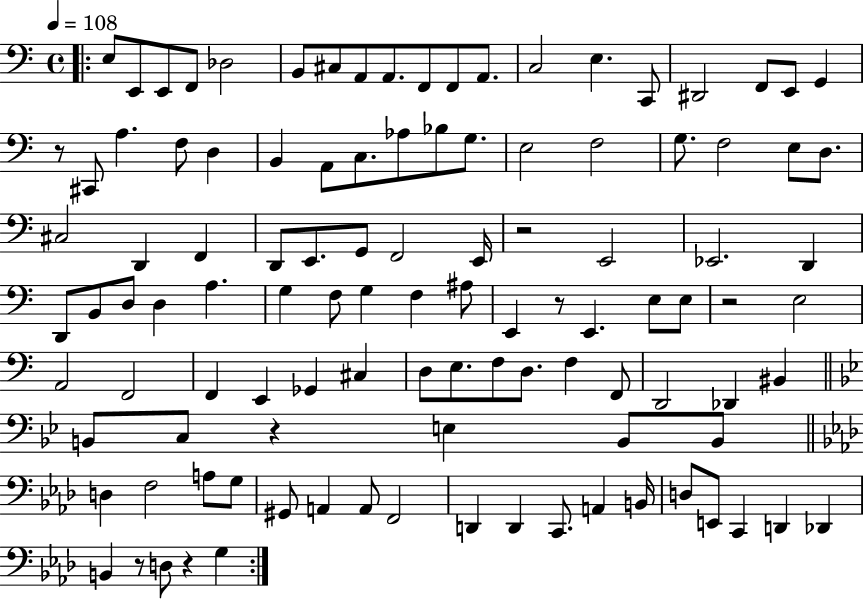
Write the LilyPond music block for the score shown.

{
  \clef bass
  \time 4/4
  \defaultTimeSignature
  \key c \major
  \tempo 4 = 108
  \repeat volta 2 { \bar ".|:" e8 e,8 e,8 f,8 des2 | b,8 cis8 a,8 a,8. f,8 f,8 a,8. | c2 e4. c,8 | dis,2 f,8 e,8 g,4 | \break r8 cis,8 a4. f8 d4 | b,4 a,8 c8. aes8 bes8 g8. | e2 f2 | g8. f2 e8 d8. | \break cis2 d,4 f,4 | d,8 e,8. g,8 f,2 e,16 | r2 e,2 | ees,2. d,4 | \break d,8 b,8 d8 d4 a4. | g4 f8 g4 f4 ais8 | e,4 r8 e,4. e8 e8 | r2 e2 | \break a,2 f,2 | f,4 e,4 ges,4 cis4 | d8 e8. f8 d8. f4 f,8 | d,2 des,4 bis,4 | \break \bar "||" \break \key bes \major b,8 c8 r4 e4 b,8 b,8 | \bar "||" \break \key aes \major d4 f2 a8 g8 | gis,8 a,4 a,8 f,2 | d,4 d,4 c,8. a,4 b,16 | d8 e,8 c,4 d,4 des,4 | \break b,4 r8 d8 r4 g4 | }
}